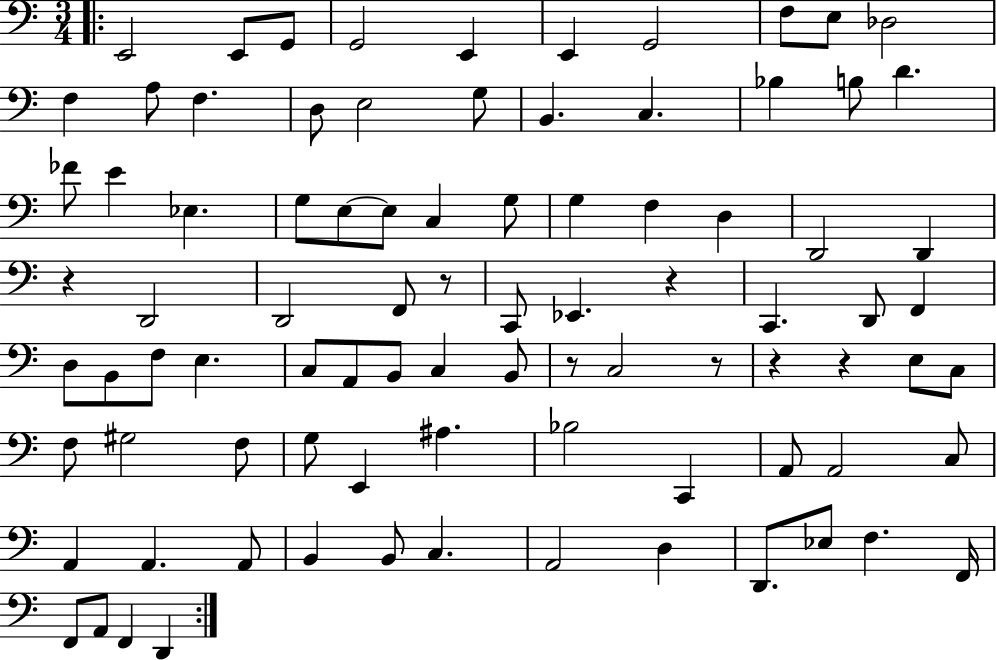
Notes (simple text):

E2/h E2/e G2/e G2/h E2/q E2/q G2/h F3/e E3/e Db3/h F3/q A3/e F3/q. D3/e E3/h G3/e B2/q. C3/q. Bb3/q B3/e D4/q. Fb4/e E4/q Eb3/q. G3/e E3/e E3/e C3/q G3/e G3/q F3/q D3/q D2/h D2/q R/q D2/h D2/h F2/e R/e C2/e Eb2/q. R/q C2/q. D2/e F2/q D3/e B2/e F3/e E3/q. C3/e A2/e B2/e C3/q B2/e R/e C3/h R/e R/q R/q E3/e C3/e F3/e G#3/h F3/e G3/e E2/q A#3/q. Bb3/h C2/q A2/e A2/h C3/e A2/q A2/q. A2/e B2/q B2/e C3/q. A2/h D3/q D2/e. Eb3/e F3/q. F2/s F2/e A2/e F2/q D2/q